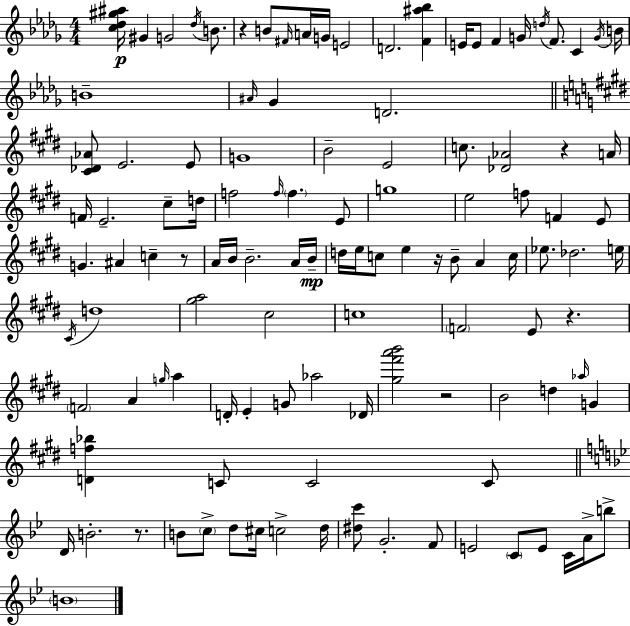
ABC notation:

X:1
T:
M:4/4
L:1/8
K:Bbm
!p![cd^g^a]/2 ^G2 =G4 {/d/2} =B3/2 | z2 =B {^F/2} =A/2 =G/2 =E4 | =D6 [F^ab]2 | =E/2 =E F2 =G/2 {/=d/2} F3/2 C2 {/=G/2} =B/2 |
!tenuto!=B8 | {^A/2} G2 =D6 ||
K:E
[C_D_A] E6 E | =G8 | !tenuto!B4 E4 | =c3/2 [_D_A]4 z2 =A/2 |
=F/2 !tenuto!E6 !tenuto!c =d/2 | =f4 {=f/2} =f3 E | =g8 | e4 =f =F2 E |
=G3 ^A2 !tenuto!=c2 z | A/2 B/2 !tenuto!B6 A/2 !mp!!tenuto!B/2 | =d/2 e/2 =c e2 z/2 !tenuto!B A2 =c/2 | _e3/2 _d6 =e/2 |
{/C/2} =d8 | [ga]4 c4 | =c8 | =F4 E z3 |
=F4 A2 {=g/2} a2 | .=D/2 .E2 =G _a4 _D/2 | [gf'a'b']4 z4 | B4 =d2 {_a/2} =G2 |
[=D=f_b]2 =C =C4 =C ||
K:Bb
D/2 .=B6 z3/2 | =B !accent!c d ^c/2 !accent!=c4 d/2 | [^dc'] .G6 F | =E4 C =E C/2 !accent!A/2 !accent!=b |
=B8 |]